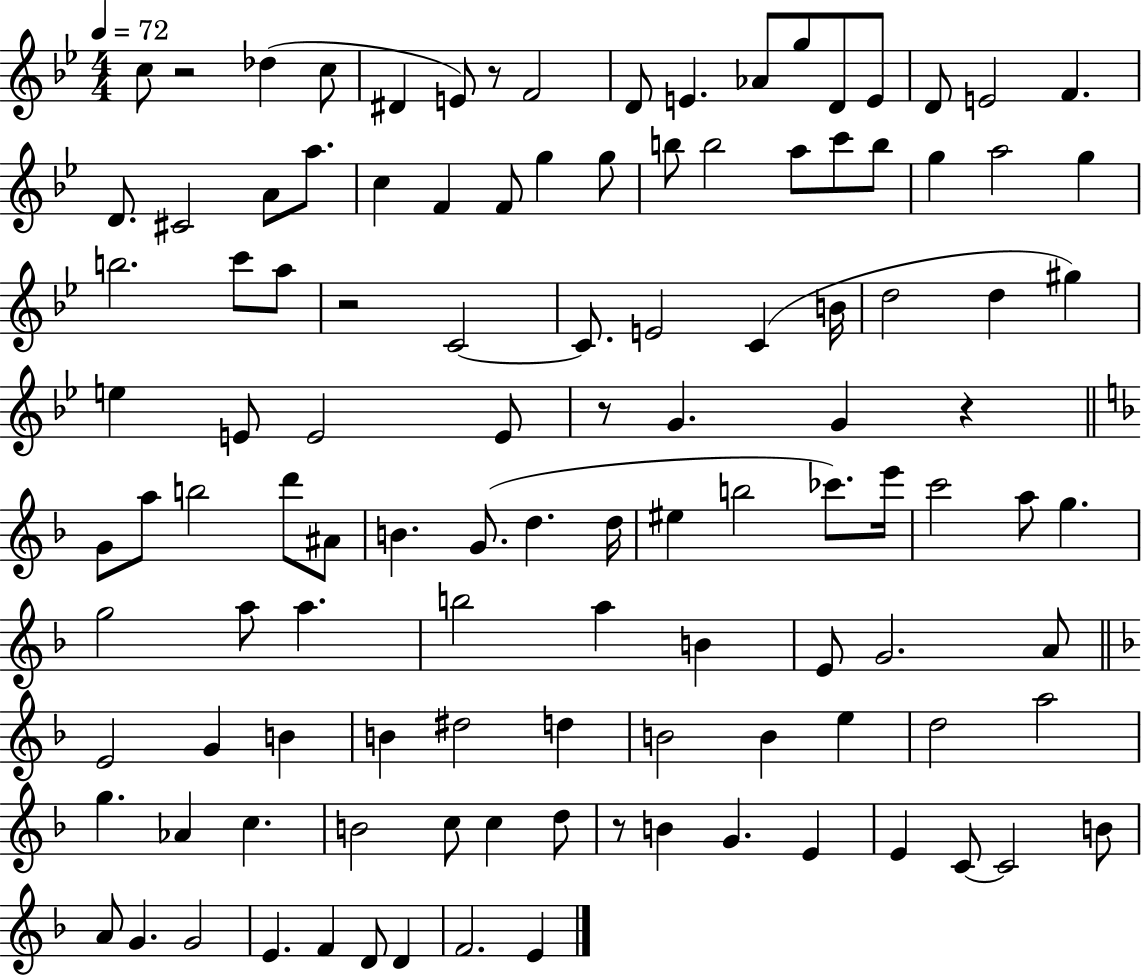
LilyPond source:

{
  \clef treble
  \numericTimeSignature
  \time 4/4
  \key bes \major
  \tempo 4 = 72
  c''8 r2 des''4( c''8 | dis'4 e'8) r8 f'2 | d'8 e'4. aes'8 g''8 d'8 e'8 | d'8 e'2 f'4. | \break d'8. cis'2 a'8 a''8. | c''4 f'4 f'8 g''4 g''8 | b''8 b''2 a''8 c'''8 b''8 | g''4 a''2 g''4 | \break b''2. c'''8 a''8 | r2 c'2~ | c'8. e'2 c'4( b'16 | d''2 d''4 gis''4) | \break e''4 e'8 e'2 e'8 | r8 g'4. g'4 r4 | \bar "||" \break \key f \major g'8 a''8 b''2 d'''8 ais'8 | b'4. g'8.( d''4. d''16 | eis''4 b''2 ces'''8.) e'''16 | c'''2 a''8 g''4. | \break g''2 a''8 a''4. | b''2 a''4 b'4 | e'8 g'2. a'8 | \bar "||" \break \key f \major e'2 g'4 b'4 | b'4 dis''2 d''4 | b'2 b'4 e''4 | d''2 a''2 | \break g''4. aes'4 c''4. | b'2 c''8 c''4 d''8 | r8 b'4 g'4. e'4 | e'4 c'8~ c'2 b'8 | \break a'8 g'4. g'2 | e'4. f'4 d'8 d'4 | f'2. e'4 | \bar "|."
}